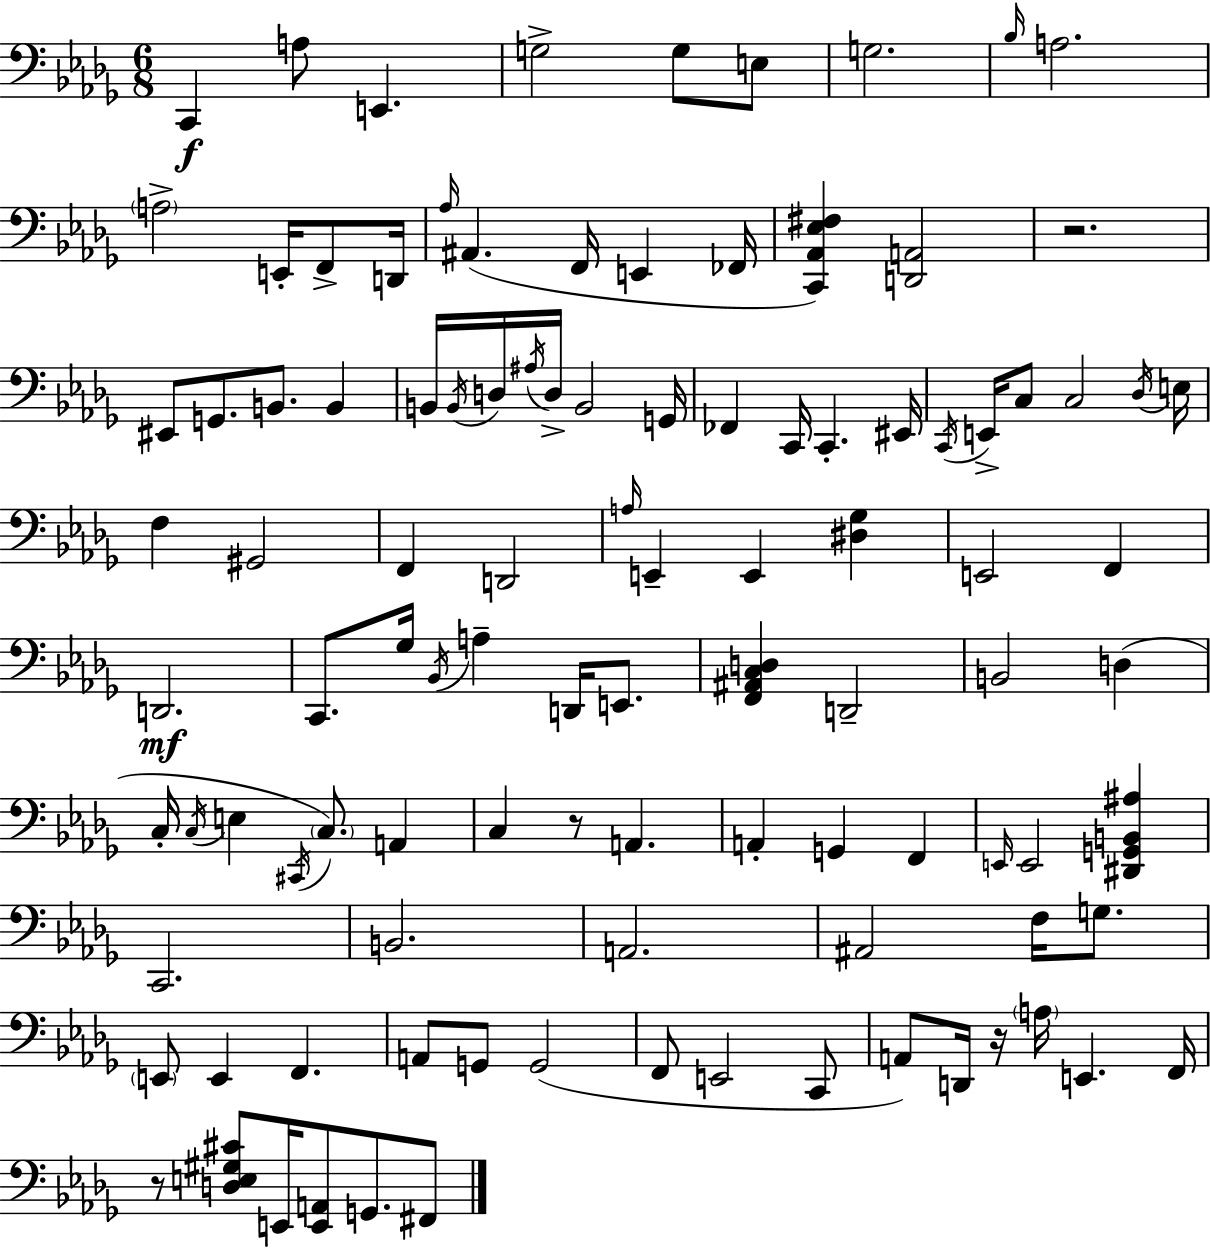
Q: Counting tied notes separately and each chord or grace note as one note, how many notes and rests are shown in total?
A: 105